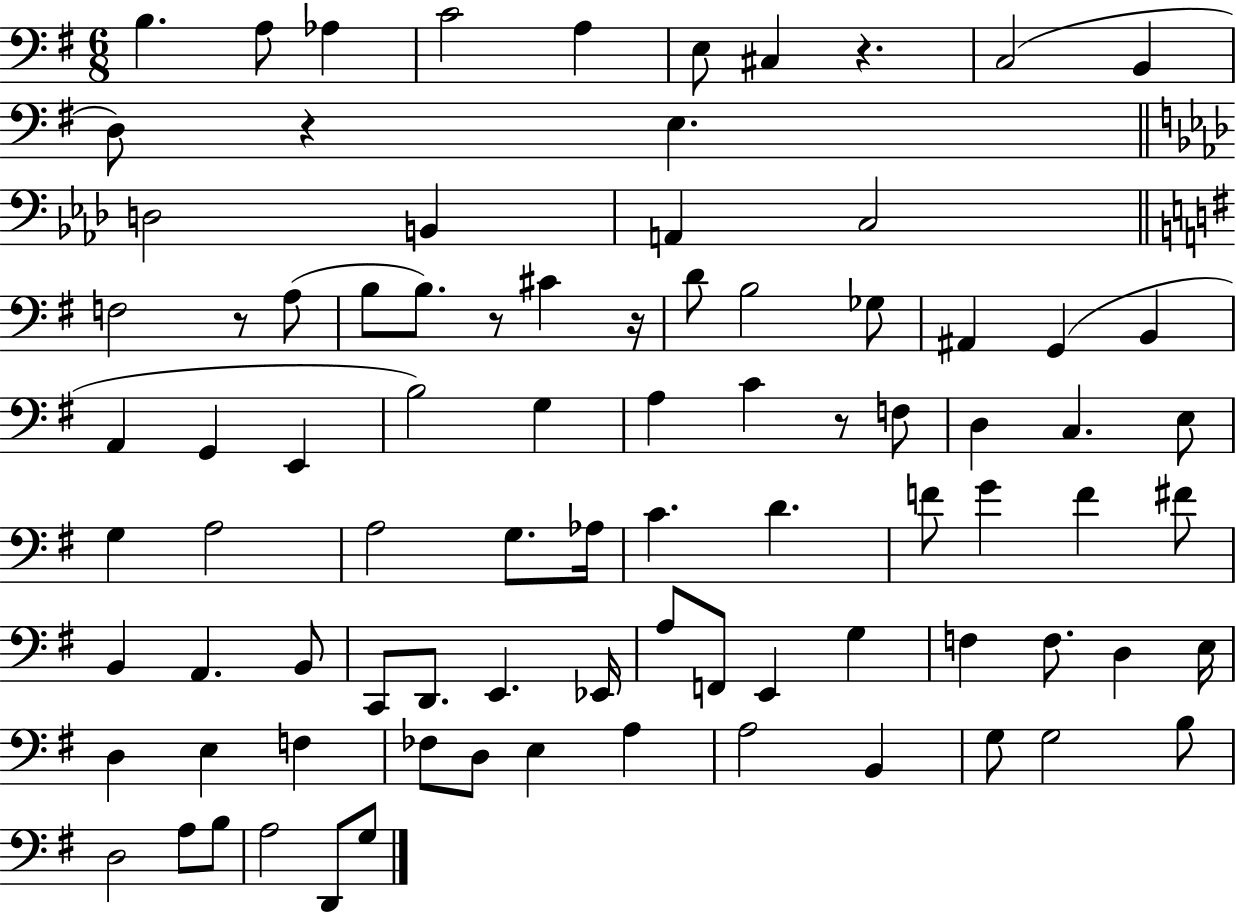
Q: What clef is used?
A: bass